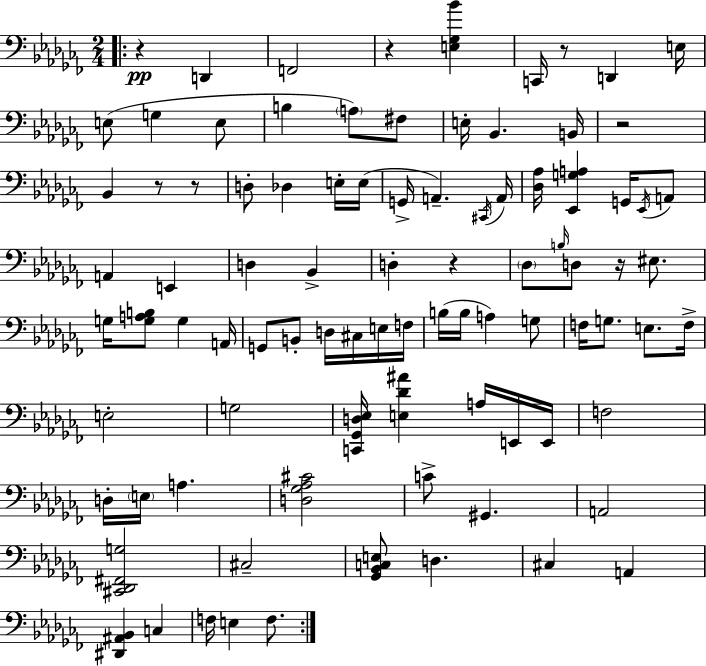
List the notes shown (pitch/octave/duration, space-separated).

R/q D2/q F2/h R/q [E3,Gb3,Bb4]/q C2/s R/e D2/q E3/s E3/e G3/q E3/e B3/q A3/e F#3/e E3/s Bb2/q. B2/s R/h Bb2/q R/e R/e D3/e Db3/q E3/s E3/s G2/s A2/q. {C#2/s} A2/s [Db3,Ab3]/s [Eb2,G3,A3]/q G2/s {Eb2/s} A2/e A2/q E2/q D3/q Bb2/q D3/q R/q Db3/e {B3/s} D3/e R/s E#3/e. G3/s [G3,A3,B3]/e G3/q A2/s G2/e B2/e D3/s C#3/s E3/s F3/s B3/s B3/s A3/q G3/e F3/s G3/e. E3/e. F3/s E3/h G3/h [C2,Gb2,D3,Eb3]/s [E3,Db4,A#4]/q A3/s E2/s E2/s F3/h D3/s E3/s A3/q. [D3,Gb3,Ab3,C#4]/h C4/e G#2/q. A2/h [C#2,Db2,F#2,G3]/h C#3/h [Gb2,Bb2,C3,E3]/e D3/q. C#3/q A2/q [D#2,A#2,Bb2]/q C3/q F3/s E3/q F3/e.